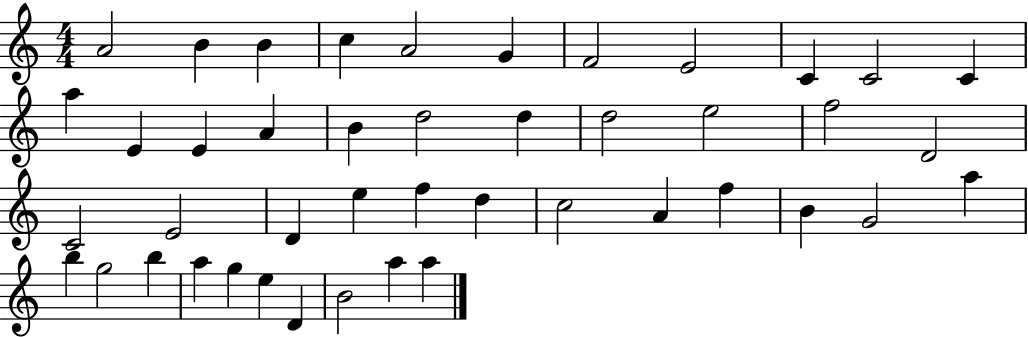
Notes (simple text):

A4/h B4/q B4/q C5/q A4/h G4/q F4/h E4/h C4/q C4/h C4/q A5/q E4/q E4/q A4/q B4/q D5/h D5/q D5/h E5/h F5/h D4/h C4/h E4/h D4/q E5/q F5/q D5/q C5/h A4/q F5/q B4/q G4/h A5/q B5/q G5/h B5/q A5/q G5/q E5/q D4/q B4/h A5/q A5/q